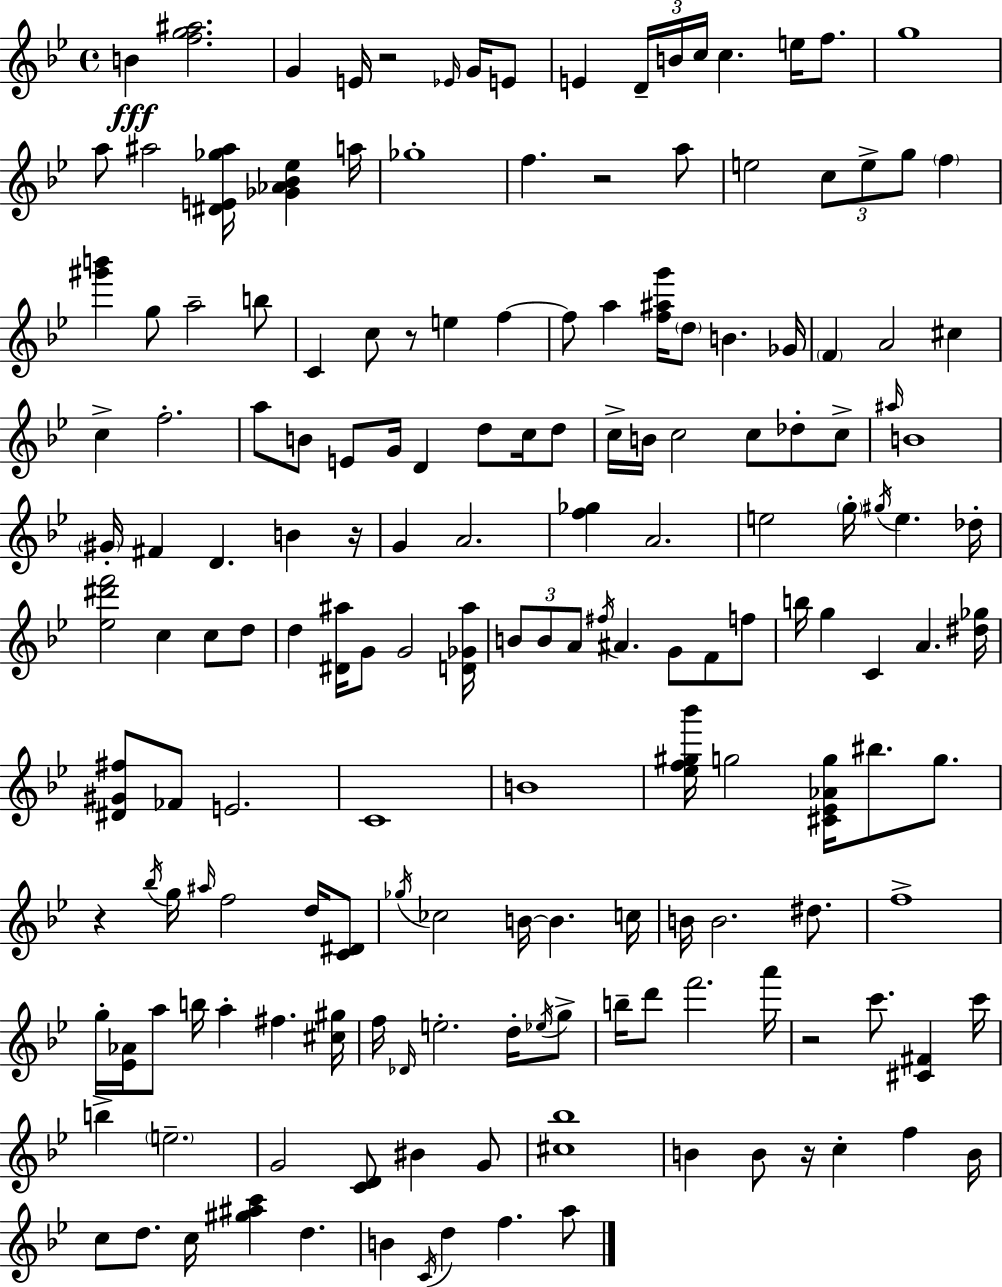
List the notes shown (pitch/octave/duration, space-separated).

B4/q [F5,G5,A#5]/h. G4/q E4/s R/h {Eb4/s} G4/s E4/e E4/q 3(D4/s B4/s C5/s) C5/q. E5/s F5/e. G5/w A5/e A#5/h [D#4,E4,Gb5,A#5]/s [Gb4,Ab4,Bb4,Eb5]/q A5/s Gb5/w F5/q. R/h A5/e E5/h 3(C5/e E5/e G5/e) F5/q [G#6,B6]/q G5/e A5/h B5/e C4/q C5/e R/e E5/q F5/q F5/e A5/q [F5,A#5,G6]/s D5/e B4/q. Gb4/s F4/q A4/h C#5/q C5/q F5/h. A5/e B4/e E4/e G4/s D4/q D5/e C5/s D5/e C5/s B4/s C5/h C5/e Db5/e C5/e {A#5/s} B4/w G#4/s F#4/q D4/q. B4/q R/s G4/q A4/h. [F5,Gb5]/q A4/h. E5/h G5/s {G#5/s} E5/q. Db5/s [Eb5,D#6,F6]/h C5/q C5/e D5/e D5/q [D#4,A#5]/s G4/e G4/h [D4,Gb4,A#5]/s 3(B4/e B4/e A4/e) {F#5/s} A#4/q. G4/e F4/e F5/e B5/s G5/q C4/q A4/q. [D#5,Gb5]/s [D#4,G#4,F#5]/e Fb4/e E4/h. C4/w B4/w [Eb5,F5,G#5,Bb6]/s G5/h [C#4,Eb4,Ab4,G5]/s B#5/e. G5/e. R/q {Bb5/s} G5/s {A#5/s} F5/h D5/s [C4,D#4]/e {Gb5/s} Cb5/h B4/s B4/q. C5/s B4/s B4/h. D#5/e. F5/w G5/s [Eb4,Ab4]/s A5/e B5/s A5/q F#5/q. [C#5,G#5]/s F5/s {Db4/s} E5/h. D5/s {Eb5/s} G5/e B5/s D6/e F6/h. A6/s R/h C6/e. [C#4,F#4]/q C6/s B5/q E5/h. G4/h [C4,D4]/e B#4/q G4/e [C#5,Bb5]/w B4/q B4/e R/s C5/q F5/q B4/s C5/e D5/e. C5/s [G#5,A#5,C6]/q D5/q. B4/q {C4/s} D5/q F5/q. A5/e